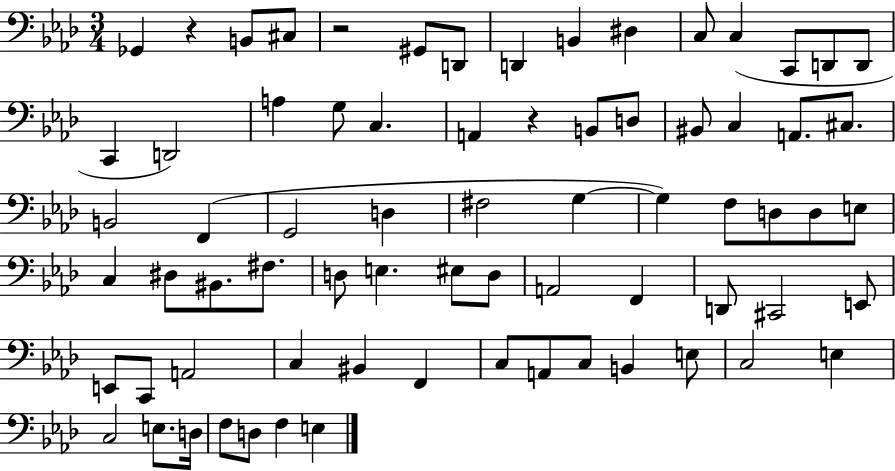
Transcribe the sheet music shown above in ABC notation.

X:1
T:
M:3/4
L:1/8
K:Ab clef=bass
_G,,2 z2 =B,, ^C, | z4 ^G,, =D,, | =D,,2 =B,,2 ^D,2 | C, (C,2 C,, =D,, =D,, |
C,,2 =D,,4) | =A,2 G, C,3 | =A,,2 z2 =B,, =D, | ^B,, C,2 =A,,3/2 ^C,3/2 |
=B,,4 (F,,2 | G,,4 =D,2 | ^F,4 G,2- | G,2) F, =D, =D, =E, |
C,2 ^D, ^B,,3/2 ^F,3/2 | =D, =E,3 ^E, =D, | =A,,4 F,,2 | =D,, ^C,,4 =E,, |
=E,, C,, =A,,4 | C,2 ^B,,2 F,,2 | C, =A,, C, =B,,2 =E, | C,4 =E,2 |
C,4 =E,3/2 =D,/2 | F, =D, F,2 =E,2 |]